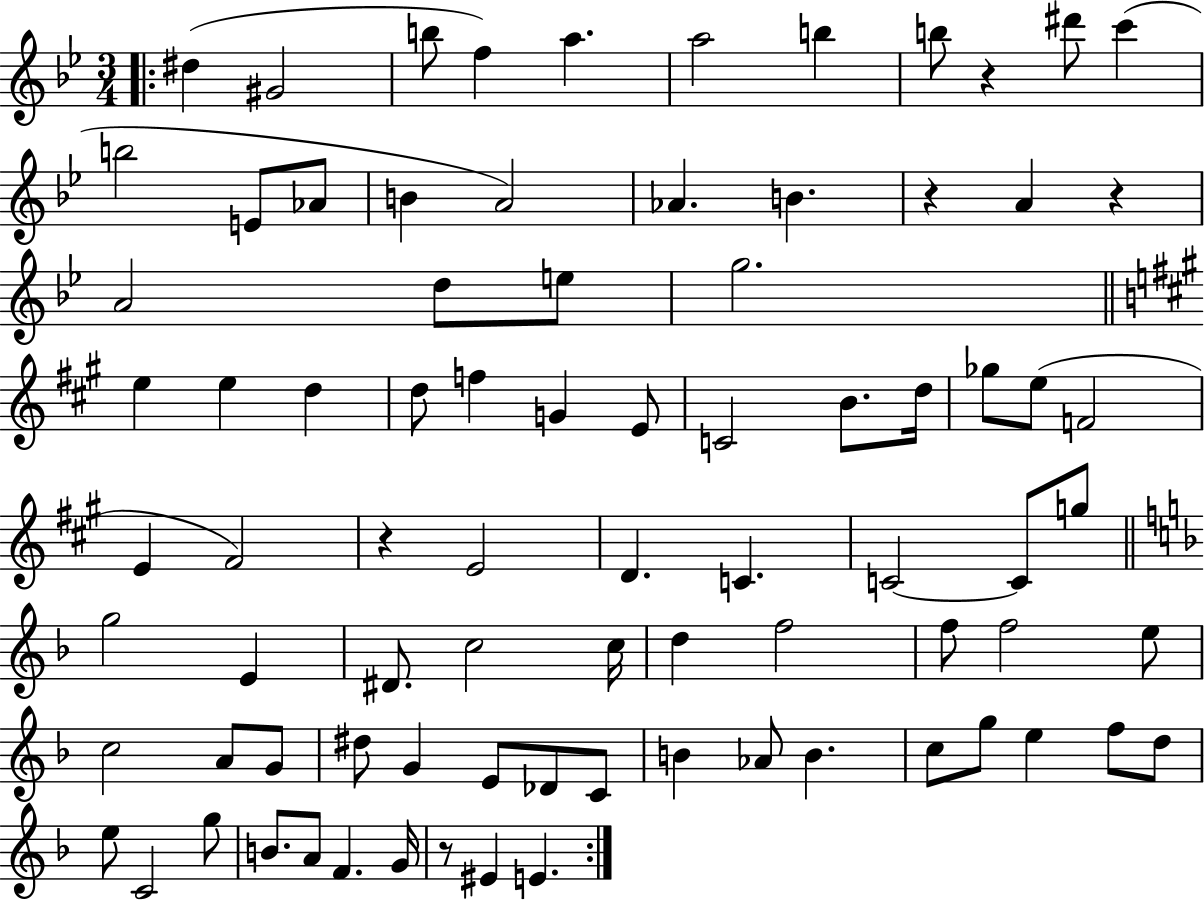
{
  \clef treble
  \numericTimeSignature
  \time 3/4
  \key bes \major
  \repeat volta 2 { \bar ".|:" dis''4( gis'2 | b''8 f''4) a''4. | a''2 b''4 | b''8 r4 dis'''8 c'''4( | \break b''2 e'8 aes'8 | b'4 a'2) | aes'4. b'4. | r4 a'4 r4 | \break a'2 d''8 e''8 | g''2. | \bar "||" \break \key a \major e''4 e''4 d''4 | d''8 f''4 g'4 e'8 | c'2 b'8. d''16 | ges''8 e''8( f'2 | \break e'4 fis'2) | r4 e'2 | d'4. c'4. | c'2~ c'8 g''8 | \break \bar "||" \break \key f \major g''2 e'4 | dis'8. c''2 c''16 | d''4 f''2 | f''8 f''2 e''8 | \break c''2 a'8 g'8 | dis''8 g'4 e'8 des'8 c'8 | b'4 aes'8 b'4. | c''8 g''8 e''4 f''8 d''8 | \break e''8 c'2 g''8 | b'8. a'8 f'4. g'16 | r8 eis'4 e'4. | }
}